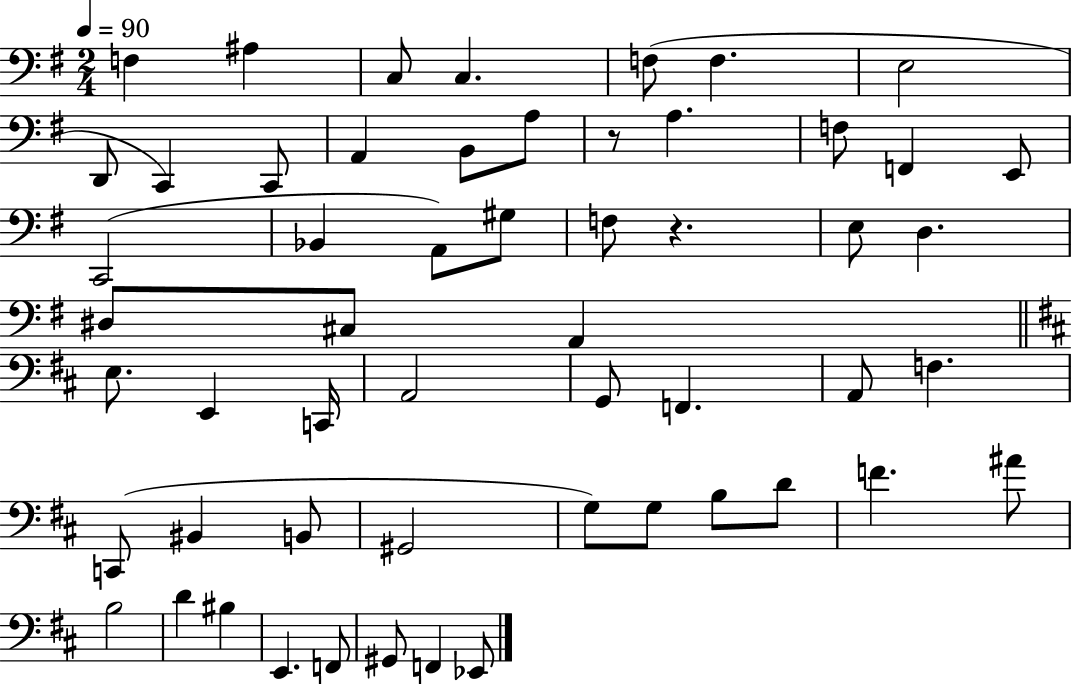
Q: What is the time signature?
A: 2/4